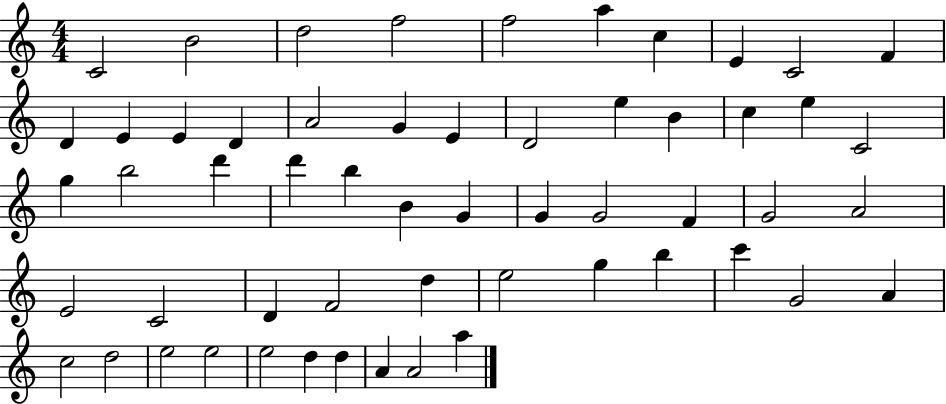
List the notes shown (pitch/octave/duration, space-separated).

C4/h B4/h D5/h F5/h F5/h A5/q C5/q E4/q C4/h F4/q D4/q E4/q E4/q D4/q A4/h G4/q E4/q D4/h E5/q B4/q C5/q E5/q C4/h G5/q B5/h D6/q D6/q B5/q B4/q G4/q G4/q G4/h F4/q G4/h A4/h E4/h C4/h D4/q F4/h D5/q E5/h G5/q B5/q C6/q G4/h A4/q C5/h D5/h E5/h E5/h E5/h D5/q D5/q A4/q A4/h A5/q